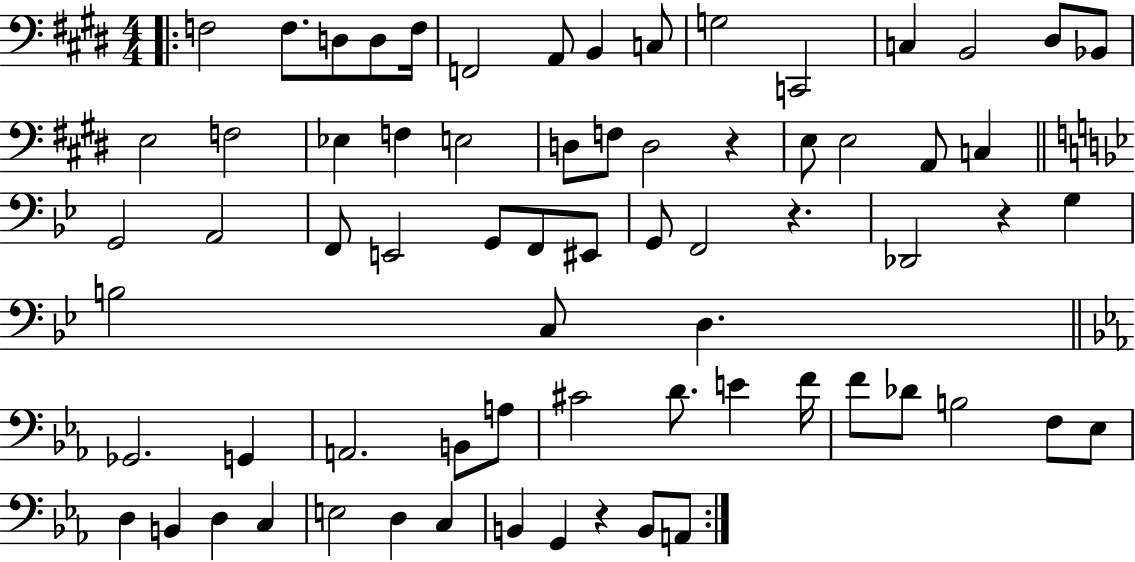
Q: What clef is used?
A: bass